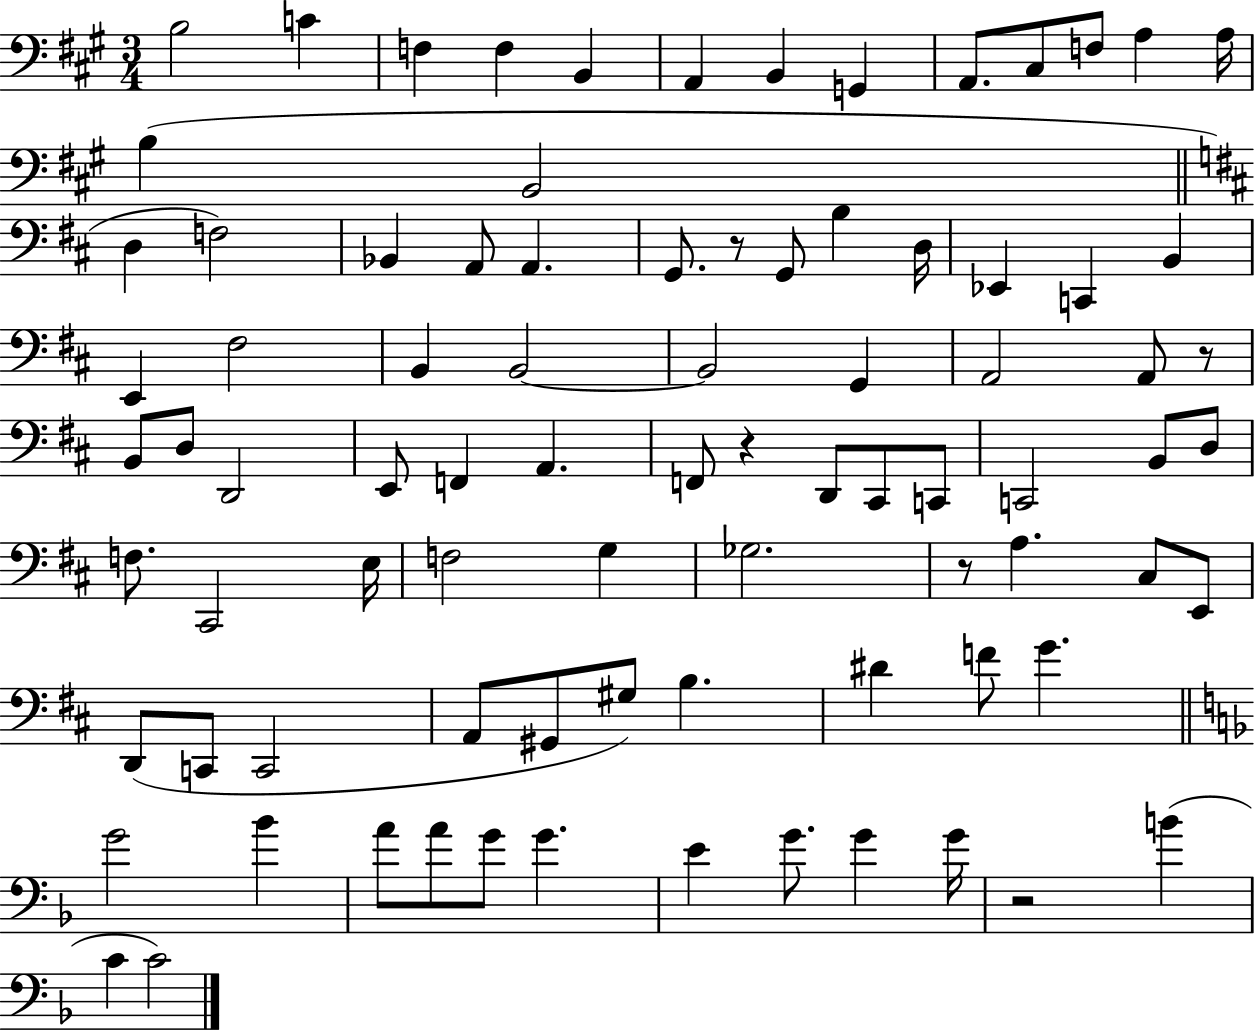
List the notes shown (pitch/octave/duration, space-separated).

B3/h C4/q F3/q F3/q B2/q A2/q B2/q G2/q A2/e. C#3/e F3/e A3/q A3/s B3/q B2/h D3/q F3/h Bb2/q A2/e A2/q. G2/e. R/e G2/e B3/q D3/s Eb2/q C2/q B2/q E2/q F#3/h B2/q B2/h B2/h G2/q A2/h A2/e R/e B2/e D3/e D2/h E2/e F2/q A2/q. F2/e R/q D2/e C#2/e C2/e C2/h B2/e D3/e F3/e. C#2/h E3/s F3/h G3/q Gb3/h. R/e A3/q. C#3/e E2/e D2/e C2/e C2/h A2/e G#2/e G#3/e B3/q. D#4/q F4/e G4/q. G4/h Bb4/q A4/e A4/e G4/e G4/q. E4/q G4/e. G4/q G4/s R/h B4/q C4/q C4/h